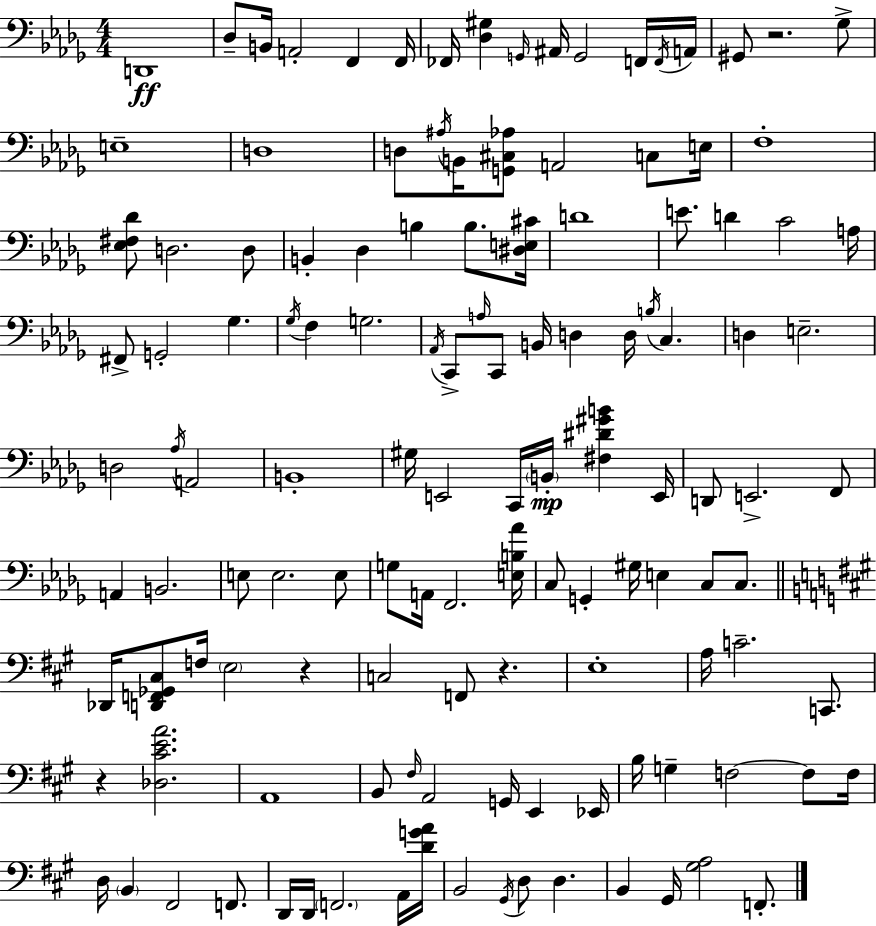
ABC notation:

X:1
T:
M:4/4
L:1/8
K:Bbm clef=bass
!ff!=D,,8 | !tenuto!D, =B,,/2 .=A,,4 F,,2 F,,/2 | _F,,/2 [D,^G,]2 {=G,,/2} ^A,,/2 =G,,4 =F,,/2 {/=F,,/2} =A,,/2 | ^G,, z6 !accent!_G, |
!tenuto!=E,8 | =D,8 | =D, {/^A,/2} =B,,/2 [=G,,^C,_A,] =A,,4 =C, =E,/2 | .F,8 |
[E,^F,D] =D,6 =D, | .=B,,2 D,2 =B,2 =B,3/2 [^D,=E,^C]/2 | =D8 | =E3/2 =D2 C4 =A,/2 |
!accent!^F,, .=G,,4 _G,3 | {/G,/2} F,2 =G,6 | {/A,,/2} !accent!C,, {=A,/2} C,, =B,,/2 =D,2 =D,/2 {/=B,/2} C,3 | =D,2 !tenuto!=E,6 |
=D,4 {/A,/2} =A,,4 | .=B,,8 | ^G,/2 =E,,4 C,,/2 !mp!.=B,,/2 [^F,^D^G=B]2 =E,,/2 | =D,, !accent!=E,,6 F,, |
=A,,2 =B,,6 | =E, =E,6 =E, | =G, =A,,/2 F,,6 [=E,=B,_A]/2 | C, .=G,,2 ^G,/2 =E,2 C, C,3/2 ||
K:A clef=bass
_D,,/2 [=D,,=F,,_G,,C,] =F,/2 E,4 z2 | =C,4 =F,, z3 | .E,8 | A,/2 !tenuto!=C6 =C,,3/2 |
z2 [_D,CEA]6 | A,,8 | B,, {F,/2} A,,4 =G,,/2 E,,2 _E,,/2 | B,/2 !tenuto!=G,2 =F,4- =F, =F,/2 |
D,/2 B,,2 F,,4 =F,,3/2 | D,,/2 D,,/2 =F,,6 A,,/2 [D=GA]/2 | B,,4 {/G,,/2} D, D,3 | B,,2 G,,/2 [G,A,]4 .=F,,3/2 |]